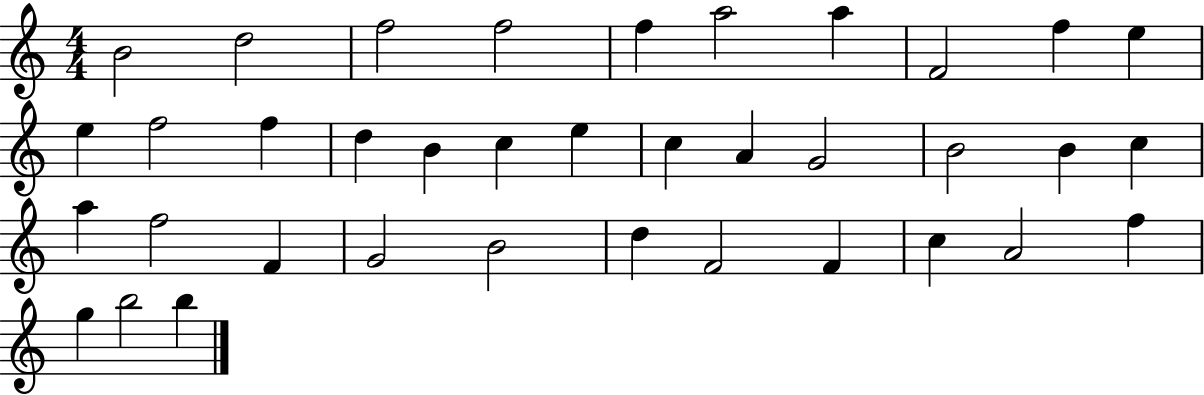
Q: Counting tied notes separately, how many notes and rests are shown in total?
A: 37